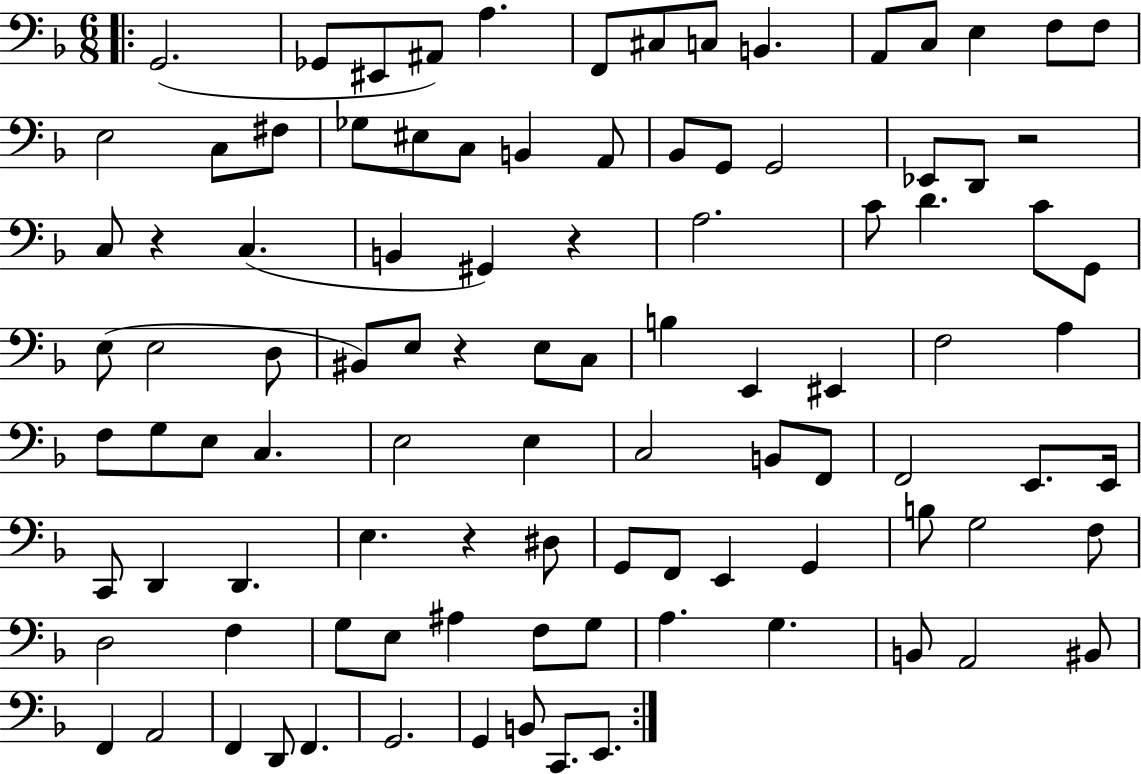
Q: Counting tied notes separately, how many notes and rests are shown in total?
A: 99